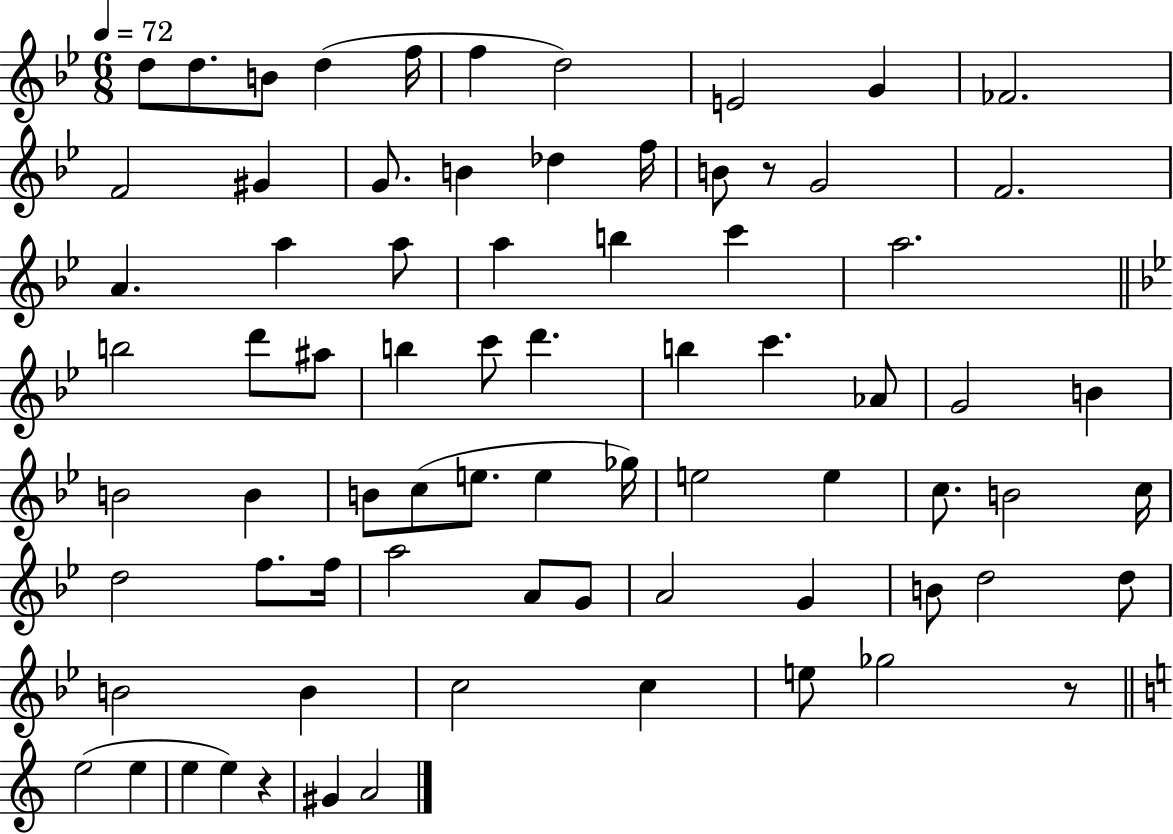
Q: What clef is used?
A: treble